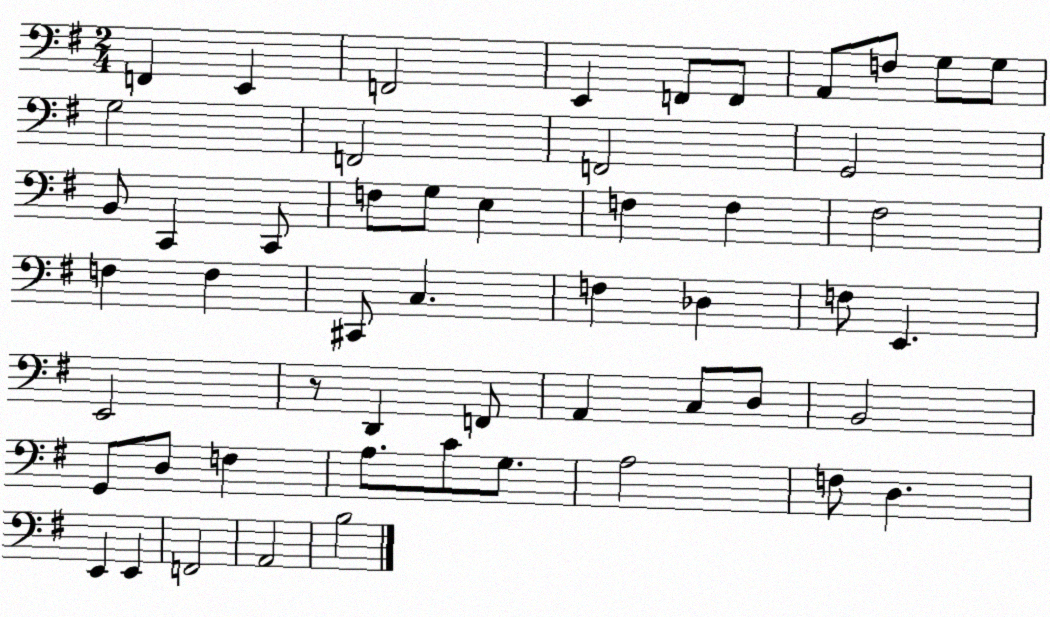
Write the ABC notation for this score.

X:1
T:
M:2/4
L:1/8
K:G clef=bass
=F,,2 E,,2 | =F,,4 | E,,2 =F,, =F,, | A,, =F, G, G, |
G,4 | =F,,4 | =F,,4 | G,,4 |
B,, C,,2 C,, | =F, G, E,2 | =F,2 =F,2 | F,4 |
=F,2 =F,2 | ^C,, =C,3 | =F,2 _D,2 | =F, E,,3 |
E,,4 | z D,,2 =F,, | A,,2 C, D, | B,,4 |
G,, D, =F,2 | A,3/2 C G,3/2 | A,4 | =F, D,3 |
E,,2 E,,2 | =F,,4 | A,,4 | B,4 |]